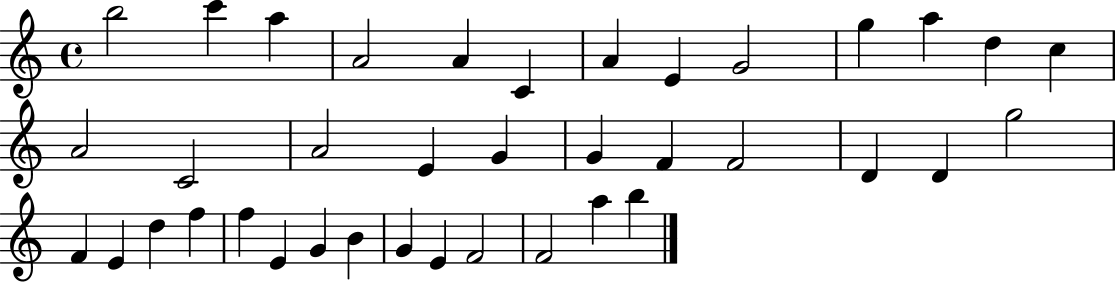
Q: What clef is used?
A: treble